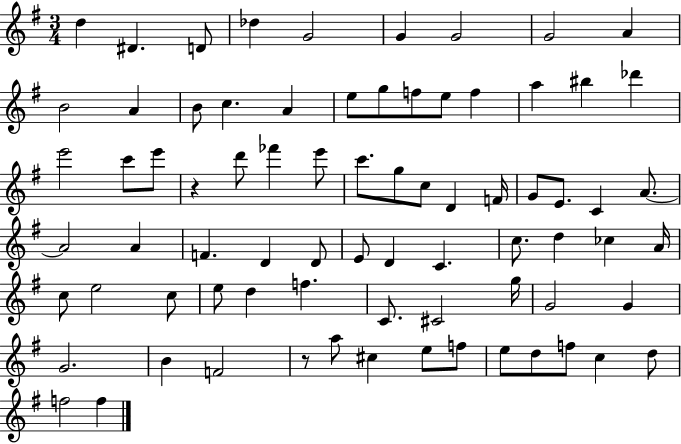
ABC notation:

X:1
T:
M:3/4
L:1/8
K:G
d2 ^D3 =D | _d2 G4 | G2 G4 | G4 A2 |
B4 A2 | B c3 A2 | e g =f e =f2 | a2 ^b2 _d'2 |
e'4 c' e' | z2 d' _f'2 e' | c'3/2 g c D2 =F/2 | G E3/2 C2 A3/2- |
A4 A2 | =F3 D2 D | E D2 C3 | c3/2 d2 _c2 A/2 |
c e4 c | e d2 =f3 | C3/2 ^C4 g/2 | G4 G2 |
G6 | B2 =F4 | z a ^c2 e =f | e d =f c2 d |
=f4 =f2 |]